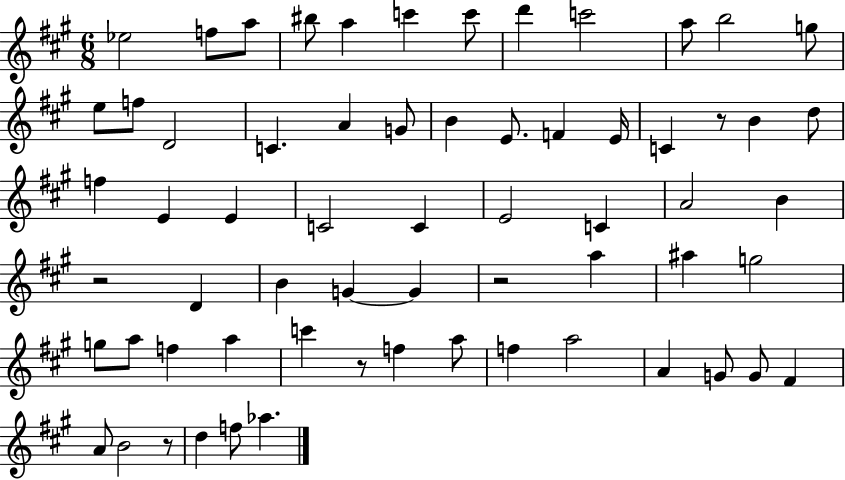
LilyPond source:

{
  \clef treble
  \numericTimeSignature
  \time 6/8
  \key a \major
  ees''2 f''8 a''8 | bis''8 a''4 c'''4 c'''8 | d'''4 c'''2 | a''8 b''2 g''8 | \break e''8 f''8 d'2 | c'4. a'4 g'8 | b'4 e'8. f'4 e'16 | c'4 r8 b'4 d''8 | \break f''4 e'4 e'4 | c'2 c'4 | e'2 c'4 | a'2 b'4 | \break r2 d'4 | b'4 g'4~ g'4 | r2 a''4 | ais''4 g''2 | \break g''8 a''8 f''4 a''4 | c'''4 r8 f''4 a''8 | f''4 a''2 | a'4 g'8 g'8 fis'4 | \break a'8 b'2 r8 | d''4 f''8 aes''4. | \bar "|."
}